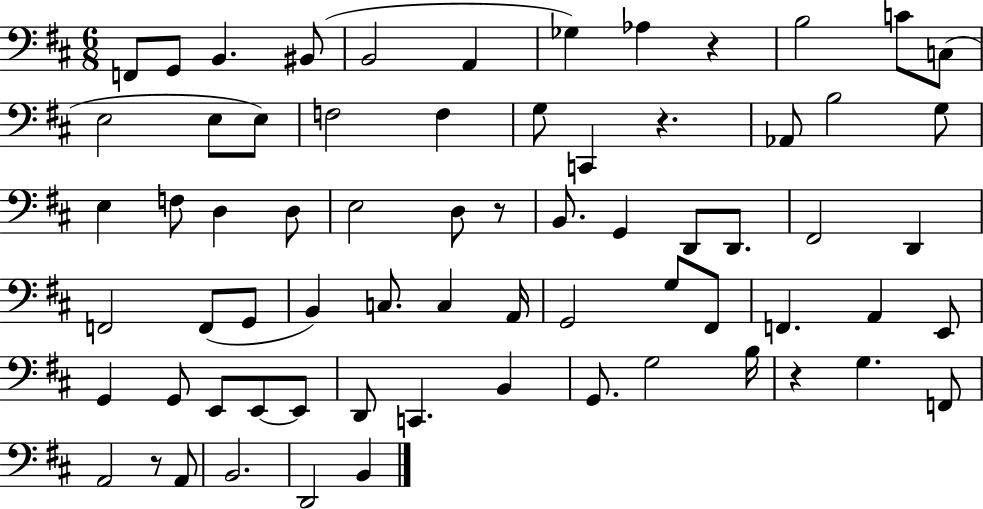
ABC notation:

X:1
T:
M:6/8
L:1/8
K:D clef=bass
=F,, G,, B,,3 (^B,, | B,,4 A,,2 | _G,2) _A,2 z2 | B,4 =C (=C, |
E,4 E, E,) | =F,4 =F,2 | G, =C,,2 z3 | _A,, B,4 G, |
E,2 =F, D,2 D, | E,4 D, z | B,,3/2 G,,2 D,, D,,3/2 | F,,4 D,,2 |
=F,,4 (=F,, G,, | B,,2) =C,3/2 =C,2 A,,/2 | G,,4 G, F,, | =F,,3 A,,2 E,, |
G,,2 G,, E,, E,,- E,, | D,, =C,,3 B,,2 | G,,3/2 G,4 B,/2 | z2 G,3 =F,, |
A,,4 z A,, | B,,6 | D,,4 B,,2 |]